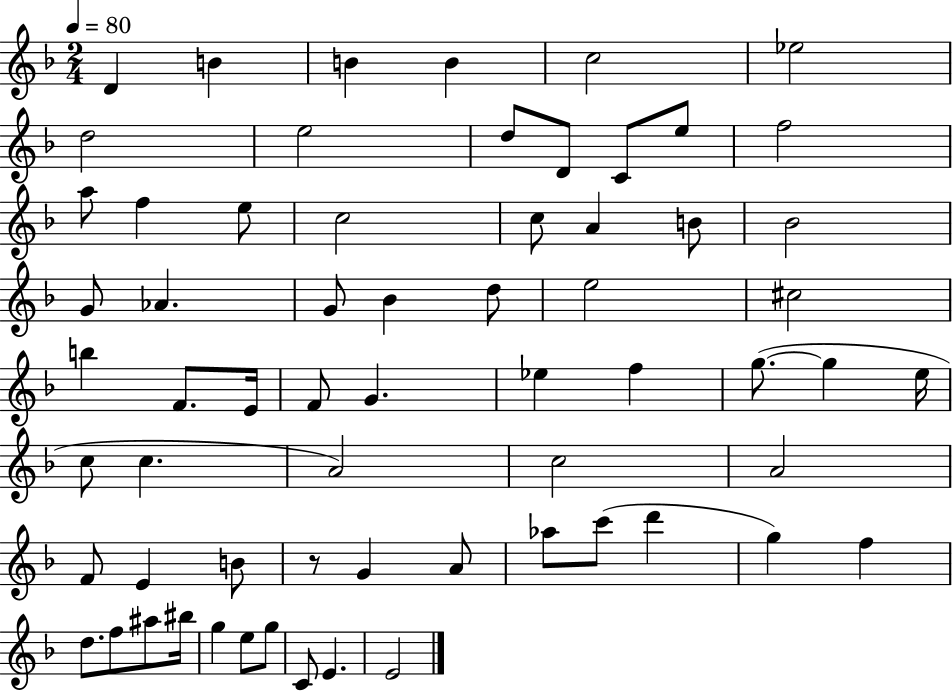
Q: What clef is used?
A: treble